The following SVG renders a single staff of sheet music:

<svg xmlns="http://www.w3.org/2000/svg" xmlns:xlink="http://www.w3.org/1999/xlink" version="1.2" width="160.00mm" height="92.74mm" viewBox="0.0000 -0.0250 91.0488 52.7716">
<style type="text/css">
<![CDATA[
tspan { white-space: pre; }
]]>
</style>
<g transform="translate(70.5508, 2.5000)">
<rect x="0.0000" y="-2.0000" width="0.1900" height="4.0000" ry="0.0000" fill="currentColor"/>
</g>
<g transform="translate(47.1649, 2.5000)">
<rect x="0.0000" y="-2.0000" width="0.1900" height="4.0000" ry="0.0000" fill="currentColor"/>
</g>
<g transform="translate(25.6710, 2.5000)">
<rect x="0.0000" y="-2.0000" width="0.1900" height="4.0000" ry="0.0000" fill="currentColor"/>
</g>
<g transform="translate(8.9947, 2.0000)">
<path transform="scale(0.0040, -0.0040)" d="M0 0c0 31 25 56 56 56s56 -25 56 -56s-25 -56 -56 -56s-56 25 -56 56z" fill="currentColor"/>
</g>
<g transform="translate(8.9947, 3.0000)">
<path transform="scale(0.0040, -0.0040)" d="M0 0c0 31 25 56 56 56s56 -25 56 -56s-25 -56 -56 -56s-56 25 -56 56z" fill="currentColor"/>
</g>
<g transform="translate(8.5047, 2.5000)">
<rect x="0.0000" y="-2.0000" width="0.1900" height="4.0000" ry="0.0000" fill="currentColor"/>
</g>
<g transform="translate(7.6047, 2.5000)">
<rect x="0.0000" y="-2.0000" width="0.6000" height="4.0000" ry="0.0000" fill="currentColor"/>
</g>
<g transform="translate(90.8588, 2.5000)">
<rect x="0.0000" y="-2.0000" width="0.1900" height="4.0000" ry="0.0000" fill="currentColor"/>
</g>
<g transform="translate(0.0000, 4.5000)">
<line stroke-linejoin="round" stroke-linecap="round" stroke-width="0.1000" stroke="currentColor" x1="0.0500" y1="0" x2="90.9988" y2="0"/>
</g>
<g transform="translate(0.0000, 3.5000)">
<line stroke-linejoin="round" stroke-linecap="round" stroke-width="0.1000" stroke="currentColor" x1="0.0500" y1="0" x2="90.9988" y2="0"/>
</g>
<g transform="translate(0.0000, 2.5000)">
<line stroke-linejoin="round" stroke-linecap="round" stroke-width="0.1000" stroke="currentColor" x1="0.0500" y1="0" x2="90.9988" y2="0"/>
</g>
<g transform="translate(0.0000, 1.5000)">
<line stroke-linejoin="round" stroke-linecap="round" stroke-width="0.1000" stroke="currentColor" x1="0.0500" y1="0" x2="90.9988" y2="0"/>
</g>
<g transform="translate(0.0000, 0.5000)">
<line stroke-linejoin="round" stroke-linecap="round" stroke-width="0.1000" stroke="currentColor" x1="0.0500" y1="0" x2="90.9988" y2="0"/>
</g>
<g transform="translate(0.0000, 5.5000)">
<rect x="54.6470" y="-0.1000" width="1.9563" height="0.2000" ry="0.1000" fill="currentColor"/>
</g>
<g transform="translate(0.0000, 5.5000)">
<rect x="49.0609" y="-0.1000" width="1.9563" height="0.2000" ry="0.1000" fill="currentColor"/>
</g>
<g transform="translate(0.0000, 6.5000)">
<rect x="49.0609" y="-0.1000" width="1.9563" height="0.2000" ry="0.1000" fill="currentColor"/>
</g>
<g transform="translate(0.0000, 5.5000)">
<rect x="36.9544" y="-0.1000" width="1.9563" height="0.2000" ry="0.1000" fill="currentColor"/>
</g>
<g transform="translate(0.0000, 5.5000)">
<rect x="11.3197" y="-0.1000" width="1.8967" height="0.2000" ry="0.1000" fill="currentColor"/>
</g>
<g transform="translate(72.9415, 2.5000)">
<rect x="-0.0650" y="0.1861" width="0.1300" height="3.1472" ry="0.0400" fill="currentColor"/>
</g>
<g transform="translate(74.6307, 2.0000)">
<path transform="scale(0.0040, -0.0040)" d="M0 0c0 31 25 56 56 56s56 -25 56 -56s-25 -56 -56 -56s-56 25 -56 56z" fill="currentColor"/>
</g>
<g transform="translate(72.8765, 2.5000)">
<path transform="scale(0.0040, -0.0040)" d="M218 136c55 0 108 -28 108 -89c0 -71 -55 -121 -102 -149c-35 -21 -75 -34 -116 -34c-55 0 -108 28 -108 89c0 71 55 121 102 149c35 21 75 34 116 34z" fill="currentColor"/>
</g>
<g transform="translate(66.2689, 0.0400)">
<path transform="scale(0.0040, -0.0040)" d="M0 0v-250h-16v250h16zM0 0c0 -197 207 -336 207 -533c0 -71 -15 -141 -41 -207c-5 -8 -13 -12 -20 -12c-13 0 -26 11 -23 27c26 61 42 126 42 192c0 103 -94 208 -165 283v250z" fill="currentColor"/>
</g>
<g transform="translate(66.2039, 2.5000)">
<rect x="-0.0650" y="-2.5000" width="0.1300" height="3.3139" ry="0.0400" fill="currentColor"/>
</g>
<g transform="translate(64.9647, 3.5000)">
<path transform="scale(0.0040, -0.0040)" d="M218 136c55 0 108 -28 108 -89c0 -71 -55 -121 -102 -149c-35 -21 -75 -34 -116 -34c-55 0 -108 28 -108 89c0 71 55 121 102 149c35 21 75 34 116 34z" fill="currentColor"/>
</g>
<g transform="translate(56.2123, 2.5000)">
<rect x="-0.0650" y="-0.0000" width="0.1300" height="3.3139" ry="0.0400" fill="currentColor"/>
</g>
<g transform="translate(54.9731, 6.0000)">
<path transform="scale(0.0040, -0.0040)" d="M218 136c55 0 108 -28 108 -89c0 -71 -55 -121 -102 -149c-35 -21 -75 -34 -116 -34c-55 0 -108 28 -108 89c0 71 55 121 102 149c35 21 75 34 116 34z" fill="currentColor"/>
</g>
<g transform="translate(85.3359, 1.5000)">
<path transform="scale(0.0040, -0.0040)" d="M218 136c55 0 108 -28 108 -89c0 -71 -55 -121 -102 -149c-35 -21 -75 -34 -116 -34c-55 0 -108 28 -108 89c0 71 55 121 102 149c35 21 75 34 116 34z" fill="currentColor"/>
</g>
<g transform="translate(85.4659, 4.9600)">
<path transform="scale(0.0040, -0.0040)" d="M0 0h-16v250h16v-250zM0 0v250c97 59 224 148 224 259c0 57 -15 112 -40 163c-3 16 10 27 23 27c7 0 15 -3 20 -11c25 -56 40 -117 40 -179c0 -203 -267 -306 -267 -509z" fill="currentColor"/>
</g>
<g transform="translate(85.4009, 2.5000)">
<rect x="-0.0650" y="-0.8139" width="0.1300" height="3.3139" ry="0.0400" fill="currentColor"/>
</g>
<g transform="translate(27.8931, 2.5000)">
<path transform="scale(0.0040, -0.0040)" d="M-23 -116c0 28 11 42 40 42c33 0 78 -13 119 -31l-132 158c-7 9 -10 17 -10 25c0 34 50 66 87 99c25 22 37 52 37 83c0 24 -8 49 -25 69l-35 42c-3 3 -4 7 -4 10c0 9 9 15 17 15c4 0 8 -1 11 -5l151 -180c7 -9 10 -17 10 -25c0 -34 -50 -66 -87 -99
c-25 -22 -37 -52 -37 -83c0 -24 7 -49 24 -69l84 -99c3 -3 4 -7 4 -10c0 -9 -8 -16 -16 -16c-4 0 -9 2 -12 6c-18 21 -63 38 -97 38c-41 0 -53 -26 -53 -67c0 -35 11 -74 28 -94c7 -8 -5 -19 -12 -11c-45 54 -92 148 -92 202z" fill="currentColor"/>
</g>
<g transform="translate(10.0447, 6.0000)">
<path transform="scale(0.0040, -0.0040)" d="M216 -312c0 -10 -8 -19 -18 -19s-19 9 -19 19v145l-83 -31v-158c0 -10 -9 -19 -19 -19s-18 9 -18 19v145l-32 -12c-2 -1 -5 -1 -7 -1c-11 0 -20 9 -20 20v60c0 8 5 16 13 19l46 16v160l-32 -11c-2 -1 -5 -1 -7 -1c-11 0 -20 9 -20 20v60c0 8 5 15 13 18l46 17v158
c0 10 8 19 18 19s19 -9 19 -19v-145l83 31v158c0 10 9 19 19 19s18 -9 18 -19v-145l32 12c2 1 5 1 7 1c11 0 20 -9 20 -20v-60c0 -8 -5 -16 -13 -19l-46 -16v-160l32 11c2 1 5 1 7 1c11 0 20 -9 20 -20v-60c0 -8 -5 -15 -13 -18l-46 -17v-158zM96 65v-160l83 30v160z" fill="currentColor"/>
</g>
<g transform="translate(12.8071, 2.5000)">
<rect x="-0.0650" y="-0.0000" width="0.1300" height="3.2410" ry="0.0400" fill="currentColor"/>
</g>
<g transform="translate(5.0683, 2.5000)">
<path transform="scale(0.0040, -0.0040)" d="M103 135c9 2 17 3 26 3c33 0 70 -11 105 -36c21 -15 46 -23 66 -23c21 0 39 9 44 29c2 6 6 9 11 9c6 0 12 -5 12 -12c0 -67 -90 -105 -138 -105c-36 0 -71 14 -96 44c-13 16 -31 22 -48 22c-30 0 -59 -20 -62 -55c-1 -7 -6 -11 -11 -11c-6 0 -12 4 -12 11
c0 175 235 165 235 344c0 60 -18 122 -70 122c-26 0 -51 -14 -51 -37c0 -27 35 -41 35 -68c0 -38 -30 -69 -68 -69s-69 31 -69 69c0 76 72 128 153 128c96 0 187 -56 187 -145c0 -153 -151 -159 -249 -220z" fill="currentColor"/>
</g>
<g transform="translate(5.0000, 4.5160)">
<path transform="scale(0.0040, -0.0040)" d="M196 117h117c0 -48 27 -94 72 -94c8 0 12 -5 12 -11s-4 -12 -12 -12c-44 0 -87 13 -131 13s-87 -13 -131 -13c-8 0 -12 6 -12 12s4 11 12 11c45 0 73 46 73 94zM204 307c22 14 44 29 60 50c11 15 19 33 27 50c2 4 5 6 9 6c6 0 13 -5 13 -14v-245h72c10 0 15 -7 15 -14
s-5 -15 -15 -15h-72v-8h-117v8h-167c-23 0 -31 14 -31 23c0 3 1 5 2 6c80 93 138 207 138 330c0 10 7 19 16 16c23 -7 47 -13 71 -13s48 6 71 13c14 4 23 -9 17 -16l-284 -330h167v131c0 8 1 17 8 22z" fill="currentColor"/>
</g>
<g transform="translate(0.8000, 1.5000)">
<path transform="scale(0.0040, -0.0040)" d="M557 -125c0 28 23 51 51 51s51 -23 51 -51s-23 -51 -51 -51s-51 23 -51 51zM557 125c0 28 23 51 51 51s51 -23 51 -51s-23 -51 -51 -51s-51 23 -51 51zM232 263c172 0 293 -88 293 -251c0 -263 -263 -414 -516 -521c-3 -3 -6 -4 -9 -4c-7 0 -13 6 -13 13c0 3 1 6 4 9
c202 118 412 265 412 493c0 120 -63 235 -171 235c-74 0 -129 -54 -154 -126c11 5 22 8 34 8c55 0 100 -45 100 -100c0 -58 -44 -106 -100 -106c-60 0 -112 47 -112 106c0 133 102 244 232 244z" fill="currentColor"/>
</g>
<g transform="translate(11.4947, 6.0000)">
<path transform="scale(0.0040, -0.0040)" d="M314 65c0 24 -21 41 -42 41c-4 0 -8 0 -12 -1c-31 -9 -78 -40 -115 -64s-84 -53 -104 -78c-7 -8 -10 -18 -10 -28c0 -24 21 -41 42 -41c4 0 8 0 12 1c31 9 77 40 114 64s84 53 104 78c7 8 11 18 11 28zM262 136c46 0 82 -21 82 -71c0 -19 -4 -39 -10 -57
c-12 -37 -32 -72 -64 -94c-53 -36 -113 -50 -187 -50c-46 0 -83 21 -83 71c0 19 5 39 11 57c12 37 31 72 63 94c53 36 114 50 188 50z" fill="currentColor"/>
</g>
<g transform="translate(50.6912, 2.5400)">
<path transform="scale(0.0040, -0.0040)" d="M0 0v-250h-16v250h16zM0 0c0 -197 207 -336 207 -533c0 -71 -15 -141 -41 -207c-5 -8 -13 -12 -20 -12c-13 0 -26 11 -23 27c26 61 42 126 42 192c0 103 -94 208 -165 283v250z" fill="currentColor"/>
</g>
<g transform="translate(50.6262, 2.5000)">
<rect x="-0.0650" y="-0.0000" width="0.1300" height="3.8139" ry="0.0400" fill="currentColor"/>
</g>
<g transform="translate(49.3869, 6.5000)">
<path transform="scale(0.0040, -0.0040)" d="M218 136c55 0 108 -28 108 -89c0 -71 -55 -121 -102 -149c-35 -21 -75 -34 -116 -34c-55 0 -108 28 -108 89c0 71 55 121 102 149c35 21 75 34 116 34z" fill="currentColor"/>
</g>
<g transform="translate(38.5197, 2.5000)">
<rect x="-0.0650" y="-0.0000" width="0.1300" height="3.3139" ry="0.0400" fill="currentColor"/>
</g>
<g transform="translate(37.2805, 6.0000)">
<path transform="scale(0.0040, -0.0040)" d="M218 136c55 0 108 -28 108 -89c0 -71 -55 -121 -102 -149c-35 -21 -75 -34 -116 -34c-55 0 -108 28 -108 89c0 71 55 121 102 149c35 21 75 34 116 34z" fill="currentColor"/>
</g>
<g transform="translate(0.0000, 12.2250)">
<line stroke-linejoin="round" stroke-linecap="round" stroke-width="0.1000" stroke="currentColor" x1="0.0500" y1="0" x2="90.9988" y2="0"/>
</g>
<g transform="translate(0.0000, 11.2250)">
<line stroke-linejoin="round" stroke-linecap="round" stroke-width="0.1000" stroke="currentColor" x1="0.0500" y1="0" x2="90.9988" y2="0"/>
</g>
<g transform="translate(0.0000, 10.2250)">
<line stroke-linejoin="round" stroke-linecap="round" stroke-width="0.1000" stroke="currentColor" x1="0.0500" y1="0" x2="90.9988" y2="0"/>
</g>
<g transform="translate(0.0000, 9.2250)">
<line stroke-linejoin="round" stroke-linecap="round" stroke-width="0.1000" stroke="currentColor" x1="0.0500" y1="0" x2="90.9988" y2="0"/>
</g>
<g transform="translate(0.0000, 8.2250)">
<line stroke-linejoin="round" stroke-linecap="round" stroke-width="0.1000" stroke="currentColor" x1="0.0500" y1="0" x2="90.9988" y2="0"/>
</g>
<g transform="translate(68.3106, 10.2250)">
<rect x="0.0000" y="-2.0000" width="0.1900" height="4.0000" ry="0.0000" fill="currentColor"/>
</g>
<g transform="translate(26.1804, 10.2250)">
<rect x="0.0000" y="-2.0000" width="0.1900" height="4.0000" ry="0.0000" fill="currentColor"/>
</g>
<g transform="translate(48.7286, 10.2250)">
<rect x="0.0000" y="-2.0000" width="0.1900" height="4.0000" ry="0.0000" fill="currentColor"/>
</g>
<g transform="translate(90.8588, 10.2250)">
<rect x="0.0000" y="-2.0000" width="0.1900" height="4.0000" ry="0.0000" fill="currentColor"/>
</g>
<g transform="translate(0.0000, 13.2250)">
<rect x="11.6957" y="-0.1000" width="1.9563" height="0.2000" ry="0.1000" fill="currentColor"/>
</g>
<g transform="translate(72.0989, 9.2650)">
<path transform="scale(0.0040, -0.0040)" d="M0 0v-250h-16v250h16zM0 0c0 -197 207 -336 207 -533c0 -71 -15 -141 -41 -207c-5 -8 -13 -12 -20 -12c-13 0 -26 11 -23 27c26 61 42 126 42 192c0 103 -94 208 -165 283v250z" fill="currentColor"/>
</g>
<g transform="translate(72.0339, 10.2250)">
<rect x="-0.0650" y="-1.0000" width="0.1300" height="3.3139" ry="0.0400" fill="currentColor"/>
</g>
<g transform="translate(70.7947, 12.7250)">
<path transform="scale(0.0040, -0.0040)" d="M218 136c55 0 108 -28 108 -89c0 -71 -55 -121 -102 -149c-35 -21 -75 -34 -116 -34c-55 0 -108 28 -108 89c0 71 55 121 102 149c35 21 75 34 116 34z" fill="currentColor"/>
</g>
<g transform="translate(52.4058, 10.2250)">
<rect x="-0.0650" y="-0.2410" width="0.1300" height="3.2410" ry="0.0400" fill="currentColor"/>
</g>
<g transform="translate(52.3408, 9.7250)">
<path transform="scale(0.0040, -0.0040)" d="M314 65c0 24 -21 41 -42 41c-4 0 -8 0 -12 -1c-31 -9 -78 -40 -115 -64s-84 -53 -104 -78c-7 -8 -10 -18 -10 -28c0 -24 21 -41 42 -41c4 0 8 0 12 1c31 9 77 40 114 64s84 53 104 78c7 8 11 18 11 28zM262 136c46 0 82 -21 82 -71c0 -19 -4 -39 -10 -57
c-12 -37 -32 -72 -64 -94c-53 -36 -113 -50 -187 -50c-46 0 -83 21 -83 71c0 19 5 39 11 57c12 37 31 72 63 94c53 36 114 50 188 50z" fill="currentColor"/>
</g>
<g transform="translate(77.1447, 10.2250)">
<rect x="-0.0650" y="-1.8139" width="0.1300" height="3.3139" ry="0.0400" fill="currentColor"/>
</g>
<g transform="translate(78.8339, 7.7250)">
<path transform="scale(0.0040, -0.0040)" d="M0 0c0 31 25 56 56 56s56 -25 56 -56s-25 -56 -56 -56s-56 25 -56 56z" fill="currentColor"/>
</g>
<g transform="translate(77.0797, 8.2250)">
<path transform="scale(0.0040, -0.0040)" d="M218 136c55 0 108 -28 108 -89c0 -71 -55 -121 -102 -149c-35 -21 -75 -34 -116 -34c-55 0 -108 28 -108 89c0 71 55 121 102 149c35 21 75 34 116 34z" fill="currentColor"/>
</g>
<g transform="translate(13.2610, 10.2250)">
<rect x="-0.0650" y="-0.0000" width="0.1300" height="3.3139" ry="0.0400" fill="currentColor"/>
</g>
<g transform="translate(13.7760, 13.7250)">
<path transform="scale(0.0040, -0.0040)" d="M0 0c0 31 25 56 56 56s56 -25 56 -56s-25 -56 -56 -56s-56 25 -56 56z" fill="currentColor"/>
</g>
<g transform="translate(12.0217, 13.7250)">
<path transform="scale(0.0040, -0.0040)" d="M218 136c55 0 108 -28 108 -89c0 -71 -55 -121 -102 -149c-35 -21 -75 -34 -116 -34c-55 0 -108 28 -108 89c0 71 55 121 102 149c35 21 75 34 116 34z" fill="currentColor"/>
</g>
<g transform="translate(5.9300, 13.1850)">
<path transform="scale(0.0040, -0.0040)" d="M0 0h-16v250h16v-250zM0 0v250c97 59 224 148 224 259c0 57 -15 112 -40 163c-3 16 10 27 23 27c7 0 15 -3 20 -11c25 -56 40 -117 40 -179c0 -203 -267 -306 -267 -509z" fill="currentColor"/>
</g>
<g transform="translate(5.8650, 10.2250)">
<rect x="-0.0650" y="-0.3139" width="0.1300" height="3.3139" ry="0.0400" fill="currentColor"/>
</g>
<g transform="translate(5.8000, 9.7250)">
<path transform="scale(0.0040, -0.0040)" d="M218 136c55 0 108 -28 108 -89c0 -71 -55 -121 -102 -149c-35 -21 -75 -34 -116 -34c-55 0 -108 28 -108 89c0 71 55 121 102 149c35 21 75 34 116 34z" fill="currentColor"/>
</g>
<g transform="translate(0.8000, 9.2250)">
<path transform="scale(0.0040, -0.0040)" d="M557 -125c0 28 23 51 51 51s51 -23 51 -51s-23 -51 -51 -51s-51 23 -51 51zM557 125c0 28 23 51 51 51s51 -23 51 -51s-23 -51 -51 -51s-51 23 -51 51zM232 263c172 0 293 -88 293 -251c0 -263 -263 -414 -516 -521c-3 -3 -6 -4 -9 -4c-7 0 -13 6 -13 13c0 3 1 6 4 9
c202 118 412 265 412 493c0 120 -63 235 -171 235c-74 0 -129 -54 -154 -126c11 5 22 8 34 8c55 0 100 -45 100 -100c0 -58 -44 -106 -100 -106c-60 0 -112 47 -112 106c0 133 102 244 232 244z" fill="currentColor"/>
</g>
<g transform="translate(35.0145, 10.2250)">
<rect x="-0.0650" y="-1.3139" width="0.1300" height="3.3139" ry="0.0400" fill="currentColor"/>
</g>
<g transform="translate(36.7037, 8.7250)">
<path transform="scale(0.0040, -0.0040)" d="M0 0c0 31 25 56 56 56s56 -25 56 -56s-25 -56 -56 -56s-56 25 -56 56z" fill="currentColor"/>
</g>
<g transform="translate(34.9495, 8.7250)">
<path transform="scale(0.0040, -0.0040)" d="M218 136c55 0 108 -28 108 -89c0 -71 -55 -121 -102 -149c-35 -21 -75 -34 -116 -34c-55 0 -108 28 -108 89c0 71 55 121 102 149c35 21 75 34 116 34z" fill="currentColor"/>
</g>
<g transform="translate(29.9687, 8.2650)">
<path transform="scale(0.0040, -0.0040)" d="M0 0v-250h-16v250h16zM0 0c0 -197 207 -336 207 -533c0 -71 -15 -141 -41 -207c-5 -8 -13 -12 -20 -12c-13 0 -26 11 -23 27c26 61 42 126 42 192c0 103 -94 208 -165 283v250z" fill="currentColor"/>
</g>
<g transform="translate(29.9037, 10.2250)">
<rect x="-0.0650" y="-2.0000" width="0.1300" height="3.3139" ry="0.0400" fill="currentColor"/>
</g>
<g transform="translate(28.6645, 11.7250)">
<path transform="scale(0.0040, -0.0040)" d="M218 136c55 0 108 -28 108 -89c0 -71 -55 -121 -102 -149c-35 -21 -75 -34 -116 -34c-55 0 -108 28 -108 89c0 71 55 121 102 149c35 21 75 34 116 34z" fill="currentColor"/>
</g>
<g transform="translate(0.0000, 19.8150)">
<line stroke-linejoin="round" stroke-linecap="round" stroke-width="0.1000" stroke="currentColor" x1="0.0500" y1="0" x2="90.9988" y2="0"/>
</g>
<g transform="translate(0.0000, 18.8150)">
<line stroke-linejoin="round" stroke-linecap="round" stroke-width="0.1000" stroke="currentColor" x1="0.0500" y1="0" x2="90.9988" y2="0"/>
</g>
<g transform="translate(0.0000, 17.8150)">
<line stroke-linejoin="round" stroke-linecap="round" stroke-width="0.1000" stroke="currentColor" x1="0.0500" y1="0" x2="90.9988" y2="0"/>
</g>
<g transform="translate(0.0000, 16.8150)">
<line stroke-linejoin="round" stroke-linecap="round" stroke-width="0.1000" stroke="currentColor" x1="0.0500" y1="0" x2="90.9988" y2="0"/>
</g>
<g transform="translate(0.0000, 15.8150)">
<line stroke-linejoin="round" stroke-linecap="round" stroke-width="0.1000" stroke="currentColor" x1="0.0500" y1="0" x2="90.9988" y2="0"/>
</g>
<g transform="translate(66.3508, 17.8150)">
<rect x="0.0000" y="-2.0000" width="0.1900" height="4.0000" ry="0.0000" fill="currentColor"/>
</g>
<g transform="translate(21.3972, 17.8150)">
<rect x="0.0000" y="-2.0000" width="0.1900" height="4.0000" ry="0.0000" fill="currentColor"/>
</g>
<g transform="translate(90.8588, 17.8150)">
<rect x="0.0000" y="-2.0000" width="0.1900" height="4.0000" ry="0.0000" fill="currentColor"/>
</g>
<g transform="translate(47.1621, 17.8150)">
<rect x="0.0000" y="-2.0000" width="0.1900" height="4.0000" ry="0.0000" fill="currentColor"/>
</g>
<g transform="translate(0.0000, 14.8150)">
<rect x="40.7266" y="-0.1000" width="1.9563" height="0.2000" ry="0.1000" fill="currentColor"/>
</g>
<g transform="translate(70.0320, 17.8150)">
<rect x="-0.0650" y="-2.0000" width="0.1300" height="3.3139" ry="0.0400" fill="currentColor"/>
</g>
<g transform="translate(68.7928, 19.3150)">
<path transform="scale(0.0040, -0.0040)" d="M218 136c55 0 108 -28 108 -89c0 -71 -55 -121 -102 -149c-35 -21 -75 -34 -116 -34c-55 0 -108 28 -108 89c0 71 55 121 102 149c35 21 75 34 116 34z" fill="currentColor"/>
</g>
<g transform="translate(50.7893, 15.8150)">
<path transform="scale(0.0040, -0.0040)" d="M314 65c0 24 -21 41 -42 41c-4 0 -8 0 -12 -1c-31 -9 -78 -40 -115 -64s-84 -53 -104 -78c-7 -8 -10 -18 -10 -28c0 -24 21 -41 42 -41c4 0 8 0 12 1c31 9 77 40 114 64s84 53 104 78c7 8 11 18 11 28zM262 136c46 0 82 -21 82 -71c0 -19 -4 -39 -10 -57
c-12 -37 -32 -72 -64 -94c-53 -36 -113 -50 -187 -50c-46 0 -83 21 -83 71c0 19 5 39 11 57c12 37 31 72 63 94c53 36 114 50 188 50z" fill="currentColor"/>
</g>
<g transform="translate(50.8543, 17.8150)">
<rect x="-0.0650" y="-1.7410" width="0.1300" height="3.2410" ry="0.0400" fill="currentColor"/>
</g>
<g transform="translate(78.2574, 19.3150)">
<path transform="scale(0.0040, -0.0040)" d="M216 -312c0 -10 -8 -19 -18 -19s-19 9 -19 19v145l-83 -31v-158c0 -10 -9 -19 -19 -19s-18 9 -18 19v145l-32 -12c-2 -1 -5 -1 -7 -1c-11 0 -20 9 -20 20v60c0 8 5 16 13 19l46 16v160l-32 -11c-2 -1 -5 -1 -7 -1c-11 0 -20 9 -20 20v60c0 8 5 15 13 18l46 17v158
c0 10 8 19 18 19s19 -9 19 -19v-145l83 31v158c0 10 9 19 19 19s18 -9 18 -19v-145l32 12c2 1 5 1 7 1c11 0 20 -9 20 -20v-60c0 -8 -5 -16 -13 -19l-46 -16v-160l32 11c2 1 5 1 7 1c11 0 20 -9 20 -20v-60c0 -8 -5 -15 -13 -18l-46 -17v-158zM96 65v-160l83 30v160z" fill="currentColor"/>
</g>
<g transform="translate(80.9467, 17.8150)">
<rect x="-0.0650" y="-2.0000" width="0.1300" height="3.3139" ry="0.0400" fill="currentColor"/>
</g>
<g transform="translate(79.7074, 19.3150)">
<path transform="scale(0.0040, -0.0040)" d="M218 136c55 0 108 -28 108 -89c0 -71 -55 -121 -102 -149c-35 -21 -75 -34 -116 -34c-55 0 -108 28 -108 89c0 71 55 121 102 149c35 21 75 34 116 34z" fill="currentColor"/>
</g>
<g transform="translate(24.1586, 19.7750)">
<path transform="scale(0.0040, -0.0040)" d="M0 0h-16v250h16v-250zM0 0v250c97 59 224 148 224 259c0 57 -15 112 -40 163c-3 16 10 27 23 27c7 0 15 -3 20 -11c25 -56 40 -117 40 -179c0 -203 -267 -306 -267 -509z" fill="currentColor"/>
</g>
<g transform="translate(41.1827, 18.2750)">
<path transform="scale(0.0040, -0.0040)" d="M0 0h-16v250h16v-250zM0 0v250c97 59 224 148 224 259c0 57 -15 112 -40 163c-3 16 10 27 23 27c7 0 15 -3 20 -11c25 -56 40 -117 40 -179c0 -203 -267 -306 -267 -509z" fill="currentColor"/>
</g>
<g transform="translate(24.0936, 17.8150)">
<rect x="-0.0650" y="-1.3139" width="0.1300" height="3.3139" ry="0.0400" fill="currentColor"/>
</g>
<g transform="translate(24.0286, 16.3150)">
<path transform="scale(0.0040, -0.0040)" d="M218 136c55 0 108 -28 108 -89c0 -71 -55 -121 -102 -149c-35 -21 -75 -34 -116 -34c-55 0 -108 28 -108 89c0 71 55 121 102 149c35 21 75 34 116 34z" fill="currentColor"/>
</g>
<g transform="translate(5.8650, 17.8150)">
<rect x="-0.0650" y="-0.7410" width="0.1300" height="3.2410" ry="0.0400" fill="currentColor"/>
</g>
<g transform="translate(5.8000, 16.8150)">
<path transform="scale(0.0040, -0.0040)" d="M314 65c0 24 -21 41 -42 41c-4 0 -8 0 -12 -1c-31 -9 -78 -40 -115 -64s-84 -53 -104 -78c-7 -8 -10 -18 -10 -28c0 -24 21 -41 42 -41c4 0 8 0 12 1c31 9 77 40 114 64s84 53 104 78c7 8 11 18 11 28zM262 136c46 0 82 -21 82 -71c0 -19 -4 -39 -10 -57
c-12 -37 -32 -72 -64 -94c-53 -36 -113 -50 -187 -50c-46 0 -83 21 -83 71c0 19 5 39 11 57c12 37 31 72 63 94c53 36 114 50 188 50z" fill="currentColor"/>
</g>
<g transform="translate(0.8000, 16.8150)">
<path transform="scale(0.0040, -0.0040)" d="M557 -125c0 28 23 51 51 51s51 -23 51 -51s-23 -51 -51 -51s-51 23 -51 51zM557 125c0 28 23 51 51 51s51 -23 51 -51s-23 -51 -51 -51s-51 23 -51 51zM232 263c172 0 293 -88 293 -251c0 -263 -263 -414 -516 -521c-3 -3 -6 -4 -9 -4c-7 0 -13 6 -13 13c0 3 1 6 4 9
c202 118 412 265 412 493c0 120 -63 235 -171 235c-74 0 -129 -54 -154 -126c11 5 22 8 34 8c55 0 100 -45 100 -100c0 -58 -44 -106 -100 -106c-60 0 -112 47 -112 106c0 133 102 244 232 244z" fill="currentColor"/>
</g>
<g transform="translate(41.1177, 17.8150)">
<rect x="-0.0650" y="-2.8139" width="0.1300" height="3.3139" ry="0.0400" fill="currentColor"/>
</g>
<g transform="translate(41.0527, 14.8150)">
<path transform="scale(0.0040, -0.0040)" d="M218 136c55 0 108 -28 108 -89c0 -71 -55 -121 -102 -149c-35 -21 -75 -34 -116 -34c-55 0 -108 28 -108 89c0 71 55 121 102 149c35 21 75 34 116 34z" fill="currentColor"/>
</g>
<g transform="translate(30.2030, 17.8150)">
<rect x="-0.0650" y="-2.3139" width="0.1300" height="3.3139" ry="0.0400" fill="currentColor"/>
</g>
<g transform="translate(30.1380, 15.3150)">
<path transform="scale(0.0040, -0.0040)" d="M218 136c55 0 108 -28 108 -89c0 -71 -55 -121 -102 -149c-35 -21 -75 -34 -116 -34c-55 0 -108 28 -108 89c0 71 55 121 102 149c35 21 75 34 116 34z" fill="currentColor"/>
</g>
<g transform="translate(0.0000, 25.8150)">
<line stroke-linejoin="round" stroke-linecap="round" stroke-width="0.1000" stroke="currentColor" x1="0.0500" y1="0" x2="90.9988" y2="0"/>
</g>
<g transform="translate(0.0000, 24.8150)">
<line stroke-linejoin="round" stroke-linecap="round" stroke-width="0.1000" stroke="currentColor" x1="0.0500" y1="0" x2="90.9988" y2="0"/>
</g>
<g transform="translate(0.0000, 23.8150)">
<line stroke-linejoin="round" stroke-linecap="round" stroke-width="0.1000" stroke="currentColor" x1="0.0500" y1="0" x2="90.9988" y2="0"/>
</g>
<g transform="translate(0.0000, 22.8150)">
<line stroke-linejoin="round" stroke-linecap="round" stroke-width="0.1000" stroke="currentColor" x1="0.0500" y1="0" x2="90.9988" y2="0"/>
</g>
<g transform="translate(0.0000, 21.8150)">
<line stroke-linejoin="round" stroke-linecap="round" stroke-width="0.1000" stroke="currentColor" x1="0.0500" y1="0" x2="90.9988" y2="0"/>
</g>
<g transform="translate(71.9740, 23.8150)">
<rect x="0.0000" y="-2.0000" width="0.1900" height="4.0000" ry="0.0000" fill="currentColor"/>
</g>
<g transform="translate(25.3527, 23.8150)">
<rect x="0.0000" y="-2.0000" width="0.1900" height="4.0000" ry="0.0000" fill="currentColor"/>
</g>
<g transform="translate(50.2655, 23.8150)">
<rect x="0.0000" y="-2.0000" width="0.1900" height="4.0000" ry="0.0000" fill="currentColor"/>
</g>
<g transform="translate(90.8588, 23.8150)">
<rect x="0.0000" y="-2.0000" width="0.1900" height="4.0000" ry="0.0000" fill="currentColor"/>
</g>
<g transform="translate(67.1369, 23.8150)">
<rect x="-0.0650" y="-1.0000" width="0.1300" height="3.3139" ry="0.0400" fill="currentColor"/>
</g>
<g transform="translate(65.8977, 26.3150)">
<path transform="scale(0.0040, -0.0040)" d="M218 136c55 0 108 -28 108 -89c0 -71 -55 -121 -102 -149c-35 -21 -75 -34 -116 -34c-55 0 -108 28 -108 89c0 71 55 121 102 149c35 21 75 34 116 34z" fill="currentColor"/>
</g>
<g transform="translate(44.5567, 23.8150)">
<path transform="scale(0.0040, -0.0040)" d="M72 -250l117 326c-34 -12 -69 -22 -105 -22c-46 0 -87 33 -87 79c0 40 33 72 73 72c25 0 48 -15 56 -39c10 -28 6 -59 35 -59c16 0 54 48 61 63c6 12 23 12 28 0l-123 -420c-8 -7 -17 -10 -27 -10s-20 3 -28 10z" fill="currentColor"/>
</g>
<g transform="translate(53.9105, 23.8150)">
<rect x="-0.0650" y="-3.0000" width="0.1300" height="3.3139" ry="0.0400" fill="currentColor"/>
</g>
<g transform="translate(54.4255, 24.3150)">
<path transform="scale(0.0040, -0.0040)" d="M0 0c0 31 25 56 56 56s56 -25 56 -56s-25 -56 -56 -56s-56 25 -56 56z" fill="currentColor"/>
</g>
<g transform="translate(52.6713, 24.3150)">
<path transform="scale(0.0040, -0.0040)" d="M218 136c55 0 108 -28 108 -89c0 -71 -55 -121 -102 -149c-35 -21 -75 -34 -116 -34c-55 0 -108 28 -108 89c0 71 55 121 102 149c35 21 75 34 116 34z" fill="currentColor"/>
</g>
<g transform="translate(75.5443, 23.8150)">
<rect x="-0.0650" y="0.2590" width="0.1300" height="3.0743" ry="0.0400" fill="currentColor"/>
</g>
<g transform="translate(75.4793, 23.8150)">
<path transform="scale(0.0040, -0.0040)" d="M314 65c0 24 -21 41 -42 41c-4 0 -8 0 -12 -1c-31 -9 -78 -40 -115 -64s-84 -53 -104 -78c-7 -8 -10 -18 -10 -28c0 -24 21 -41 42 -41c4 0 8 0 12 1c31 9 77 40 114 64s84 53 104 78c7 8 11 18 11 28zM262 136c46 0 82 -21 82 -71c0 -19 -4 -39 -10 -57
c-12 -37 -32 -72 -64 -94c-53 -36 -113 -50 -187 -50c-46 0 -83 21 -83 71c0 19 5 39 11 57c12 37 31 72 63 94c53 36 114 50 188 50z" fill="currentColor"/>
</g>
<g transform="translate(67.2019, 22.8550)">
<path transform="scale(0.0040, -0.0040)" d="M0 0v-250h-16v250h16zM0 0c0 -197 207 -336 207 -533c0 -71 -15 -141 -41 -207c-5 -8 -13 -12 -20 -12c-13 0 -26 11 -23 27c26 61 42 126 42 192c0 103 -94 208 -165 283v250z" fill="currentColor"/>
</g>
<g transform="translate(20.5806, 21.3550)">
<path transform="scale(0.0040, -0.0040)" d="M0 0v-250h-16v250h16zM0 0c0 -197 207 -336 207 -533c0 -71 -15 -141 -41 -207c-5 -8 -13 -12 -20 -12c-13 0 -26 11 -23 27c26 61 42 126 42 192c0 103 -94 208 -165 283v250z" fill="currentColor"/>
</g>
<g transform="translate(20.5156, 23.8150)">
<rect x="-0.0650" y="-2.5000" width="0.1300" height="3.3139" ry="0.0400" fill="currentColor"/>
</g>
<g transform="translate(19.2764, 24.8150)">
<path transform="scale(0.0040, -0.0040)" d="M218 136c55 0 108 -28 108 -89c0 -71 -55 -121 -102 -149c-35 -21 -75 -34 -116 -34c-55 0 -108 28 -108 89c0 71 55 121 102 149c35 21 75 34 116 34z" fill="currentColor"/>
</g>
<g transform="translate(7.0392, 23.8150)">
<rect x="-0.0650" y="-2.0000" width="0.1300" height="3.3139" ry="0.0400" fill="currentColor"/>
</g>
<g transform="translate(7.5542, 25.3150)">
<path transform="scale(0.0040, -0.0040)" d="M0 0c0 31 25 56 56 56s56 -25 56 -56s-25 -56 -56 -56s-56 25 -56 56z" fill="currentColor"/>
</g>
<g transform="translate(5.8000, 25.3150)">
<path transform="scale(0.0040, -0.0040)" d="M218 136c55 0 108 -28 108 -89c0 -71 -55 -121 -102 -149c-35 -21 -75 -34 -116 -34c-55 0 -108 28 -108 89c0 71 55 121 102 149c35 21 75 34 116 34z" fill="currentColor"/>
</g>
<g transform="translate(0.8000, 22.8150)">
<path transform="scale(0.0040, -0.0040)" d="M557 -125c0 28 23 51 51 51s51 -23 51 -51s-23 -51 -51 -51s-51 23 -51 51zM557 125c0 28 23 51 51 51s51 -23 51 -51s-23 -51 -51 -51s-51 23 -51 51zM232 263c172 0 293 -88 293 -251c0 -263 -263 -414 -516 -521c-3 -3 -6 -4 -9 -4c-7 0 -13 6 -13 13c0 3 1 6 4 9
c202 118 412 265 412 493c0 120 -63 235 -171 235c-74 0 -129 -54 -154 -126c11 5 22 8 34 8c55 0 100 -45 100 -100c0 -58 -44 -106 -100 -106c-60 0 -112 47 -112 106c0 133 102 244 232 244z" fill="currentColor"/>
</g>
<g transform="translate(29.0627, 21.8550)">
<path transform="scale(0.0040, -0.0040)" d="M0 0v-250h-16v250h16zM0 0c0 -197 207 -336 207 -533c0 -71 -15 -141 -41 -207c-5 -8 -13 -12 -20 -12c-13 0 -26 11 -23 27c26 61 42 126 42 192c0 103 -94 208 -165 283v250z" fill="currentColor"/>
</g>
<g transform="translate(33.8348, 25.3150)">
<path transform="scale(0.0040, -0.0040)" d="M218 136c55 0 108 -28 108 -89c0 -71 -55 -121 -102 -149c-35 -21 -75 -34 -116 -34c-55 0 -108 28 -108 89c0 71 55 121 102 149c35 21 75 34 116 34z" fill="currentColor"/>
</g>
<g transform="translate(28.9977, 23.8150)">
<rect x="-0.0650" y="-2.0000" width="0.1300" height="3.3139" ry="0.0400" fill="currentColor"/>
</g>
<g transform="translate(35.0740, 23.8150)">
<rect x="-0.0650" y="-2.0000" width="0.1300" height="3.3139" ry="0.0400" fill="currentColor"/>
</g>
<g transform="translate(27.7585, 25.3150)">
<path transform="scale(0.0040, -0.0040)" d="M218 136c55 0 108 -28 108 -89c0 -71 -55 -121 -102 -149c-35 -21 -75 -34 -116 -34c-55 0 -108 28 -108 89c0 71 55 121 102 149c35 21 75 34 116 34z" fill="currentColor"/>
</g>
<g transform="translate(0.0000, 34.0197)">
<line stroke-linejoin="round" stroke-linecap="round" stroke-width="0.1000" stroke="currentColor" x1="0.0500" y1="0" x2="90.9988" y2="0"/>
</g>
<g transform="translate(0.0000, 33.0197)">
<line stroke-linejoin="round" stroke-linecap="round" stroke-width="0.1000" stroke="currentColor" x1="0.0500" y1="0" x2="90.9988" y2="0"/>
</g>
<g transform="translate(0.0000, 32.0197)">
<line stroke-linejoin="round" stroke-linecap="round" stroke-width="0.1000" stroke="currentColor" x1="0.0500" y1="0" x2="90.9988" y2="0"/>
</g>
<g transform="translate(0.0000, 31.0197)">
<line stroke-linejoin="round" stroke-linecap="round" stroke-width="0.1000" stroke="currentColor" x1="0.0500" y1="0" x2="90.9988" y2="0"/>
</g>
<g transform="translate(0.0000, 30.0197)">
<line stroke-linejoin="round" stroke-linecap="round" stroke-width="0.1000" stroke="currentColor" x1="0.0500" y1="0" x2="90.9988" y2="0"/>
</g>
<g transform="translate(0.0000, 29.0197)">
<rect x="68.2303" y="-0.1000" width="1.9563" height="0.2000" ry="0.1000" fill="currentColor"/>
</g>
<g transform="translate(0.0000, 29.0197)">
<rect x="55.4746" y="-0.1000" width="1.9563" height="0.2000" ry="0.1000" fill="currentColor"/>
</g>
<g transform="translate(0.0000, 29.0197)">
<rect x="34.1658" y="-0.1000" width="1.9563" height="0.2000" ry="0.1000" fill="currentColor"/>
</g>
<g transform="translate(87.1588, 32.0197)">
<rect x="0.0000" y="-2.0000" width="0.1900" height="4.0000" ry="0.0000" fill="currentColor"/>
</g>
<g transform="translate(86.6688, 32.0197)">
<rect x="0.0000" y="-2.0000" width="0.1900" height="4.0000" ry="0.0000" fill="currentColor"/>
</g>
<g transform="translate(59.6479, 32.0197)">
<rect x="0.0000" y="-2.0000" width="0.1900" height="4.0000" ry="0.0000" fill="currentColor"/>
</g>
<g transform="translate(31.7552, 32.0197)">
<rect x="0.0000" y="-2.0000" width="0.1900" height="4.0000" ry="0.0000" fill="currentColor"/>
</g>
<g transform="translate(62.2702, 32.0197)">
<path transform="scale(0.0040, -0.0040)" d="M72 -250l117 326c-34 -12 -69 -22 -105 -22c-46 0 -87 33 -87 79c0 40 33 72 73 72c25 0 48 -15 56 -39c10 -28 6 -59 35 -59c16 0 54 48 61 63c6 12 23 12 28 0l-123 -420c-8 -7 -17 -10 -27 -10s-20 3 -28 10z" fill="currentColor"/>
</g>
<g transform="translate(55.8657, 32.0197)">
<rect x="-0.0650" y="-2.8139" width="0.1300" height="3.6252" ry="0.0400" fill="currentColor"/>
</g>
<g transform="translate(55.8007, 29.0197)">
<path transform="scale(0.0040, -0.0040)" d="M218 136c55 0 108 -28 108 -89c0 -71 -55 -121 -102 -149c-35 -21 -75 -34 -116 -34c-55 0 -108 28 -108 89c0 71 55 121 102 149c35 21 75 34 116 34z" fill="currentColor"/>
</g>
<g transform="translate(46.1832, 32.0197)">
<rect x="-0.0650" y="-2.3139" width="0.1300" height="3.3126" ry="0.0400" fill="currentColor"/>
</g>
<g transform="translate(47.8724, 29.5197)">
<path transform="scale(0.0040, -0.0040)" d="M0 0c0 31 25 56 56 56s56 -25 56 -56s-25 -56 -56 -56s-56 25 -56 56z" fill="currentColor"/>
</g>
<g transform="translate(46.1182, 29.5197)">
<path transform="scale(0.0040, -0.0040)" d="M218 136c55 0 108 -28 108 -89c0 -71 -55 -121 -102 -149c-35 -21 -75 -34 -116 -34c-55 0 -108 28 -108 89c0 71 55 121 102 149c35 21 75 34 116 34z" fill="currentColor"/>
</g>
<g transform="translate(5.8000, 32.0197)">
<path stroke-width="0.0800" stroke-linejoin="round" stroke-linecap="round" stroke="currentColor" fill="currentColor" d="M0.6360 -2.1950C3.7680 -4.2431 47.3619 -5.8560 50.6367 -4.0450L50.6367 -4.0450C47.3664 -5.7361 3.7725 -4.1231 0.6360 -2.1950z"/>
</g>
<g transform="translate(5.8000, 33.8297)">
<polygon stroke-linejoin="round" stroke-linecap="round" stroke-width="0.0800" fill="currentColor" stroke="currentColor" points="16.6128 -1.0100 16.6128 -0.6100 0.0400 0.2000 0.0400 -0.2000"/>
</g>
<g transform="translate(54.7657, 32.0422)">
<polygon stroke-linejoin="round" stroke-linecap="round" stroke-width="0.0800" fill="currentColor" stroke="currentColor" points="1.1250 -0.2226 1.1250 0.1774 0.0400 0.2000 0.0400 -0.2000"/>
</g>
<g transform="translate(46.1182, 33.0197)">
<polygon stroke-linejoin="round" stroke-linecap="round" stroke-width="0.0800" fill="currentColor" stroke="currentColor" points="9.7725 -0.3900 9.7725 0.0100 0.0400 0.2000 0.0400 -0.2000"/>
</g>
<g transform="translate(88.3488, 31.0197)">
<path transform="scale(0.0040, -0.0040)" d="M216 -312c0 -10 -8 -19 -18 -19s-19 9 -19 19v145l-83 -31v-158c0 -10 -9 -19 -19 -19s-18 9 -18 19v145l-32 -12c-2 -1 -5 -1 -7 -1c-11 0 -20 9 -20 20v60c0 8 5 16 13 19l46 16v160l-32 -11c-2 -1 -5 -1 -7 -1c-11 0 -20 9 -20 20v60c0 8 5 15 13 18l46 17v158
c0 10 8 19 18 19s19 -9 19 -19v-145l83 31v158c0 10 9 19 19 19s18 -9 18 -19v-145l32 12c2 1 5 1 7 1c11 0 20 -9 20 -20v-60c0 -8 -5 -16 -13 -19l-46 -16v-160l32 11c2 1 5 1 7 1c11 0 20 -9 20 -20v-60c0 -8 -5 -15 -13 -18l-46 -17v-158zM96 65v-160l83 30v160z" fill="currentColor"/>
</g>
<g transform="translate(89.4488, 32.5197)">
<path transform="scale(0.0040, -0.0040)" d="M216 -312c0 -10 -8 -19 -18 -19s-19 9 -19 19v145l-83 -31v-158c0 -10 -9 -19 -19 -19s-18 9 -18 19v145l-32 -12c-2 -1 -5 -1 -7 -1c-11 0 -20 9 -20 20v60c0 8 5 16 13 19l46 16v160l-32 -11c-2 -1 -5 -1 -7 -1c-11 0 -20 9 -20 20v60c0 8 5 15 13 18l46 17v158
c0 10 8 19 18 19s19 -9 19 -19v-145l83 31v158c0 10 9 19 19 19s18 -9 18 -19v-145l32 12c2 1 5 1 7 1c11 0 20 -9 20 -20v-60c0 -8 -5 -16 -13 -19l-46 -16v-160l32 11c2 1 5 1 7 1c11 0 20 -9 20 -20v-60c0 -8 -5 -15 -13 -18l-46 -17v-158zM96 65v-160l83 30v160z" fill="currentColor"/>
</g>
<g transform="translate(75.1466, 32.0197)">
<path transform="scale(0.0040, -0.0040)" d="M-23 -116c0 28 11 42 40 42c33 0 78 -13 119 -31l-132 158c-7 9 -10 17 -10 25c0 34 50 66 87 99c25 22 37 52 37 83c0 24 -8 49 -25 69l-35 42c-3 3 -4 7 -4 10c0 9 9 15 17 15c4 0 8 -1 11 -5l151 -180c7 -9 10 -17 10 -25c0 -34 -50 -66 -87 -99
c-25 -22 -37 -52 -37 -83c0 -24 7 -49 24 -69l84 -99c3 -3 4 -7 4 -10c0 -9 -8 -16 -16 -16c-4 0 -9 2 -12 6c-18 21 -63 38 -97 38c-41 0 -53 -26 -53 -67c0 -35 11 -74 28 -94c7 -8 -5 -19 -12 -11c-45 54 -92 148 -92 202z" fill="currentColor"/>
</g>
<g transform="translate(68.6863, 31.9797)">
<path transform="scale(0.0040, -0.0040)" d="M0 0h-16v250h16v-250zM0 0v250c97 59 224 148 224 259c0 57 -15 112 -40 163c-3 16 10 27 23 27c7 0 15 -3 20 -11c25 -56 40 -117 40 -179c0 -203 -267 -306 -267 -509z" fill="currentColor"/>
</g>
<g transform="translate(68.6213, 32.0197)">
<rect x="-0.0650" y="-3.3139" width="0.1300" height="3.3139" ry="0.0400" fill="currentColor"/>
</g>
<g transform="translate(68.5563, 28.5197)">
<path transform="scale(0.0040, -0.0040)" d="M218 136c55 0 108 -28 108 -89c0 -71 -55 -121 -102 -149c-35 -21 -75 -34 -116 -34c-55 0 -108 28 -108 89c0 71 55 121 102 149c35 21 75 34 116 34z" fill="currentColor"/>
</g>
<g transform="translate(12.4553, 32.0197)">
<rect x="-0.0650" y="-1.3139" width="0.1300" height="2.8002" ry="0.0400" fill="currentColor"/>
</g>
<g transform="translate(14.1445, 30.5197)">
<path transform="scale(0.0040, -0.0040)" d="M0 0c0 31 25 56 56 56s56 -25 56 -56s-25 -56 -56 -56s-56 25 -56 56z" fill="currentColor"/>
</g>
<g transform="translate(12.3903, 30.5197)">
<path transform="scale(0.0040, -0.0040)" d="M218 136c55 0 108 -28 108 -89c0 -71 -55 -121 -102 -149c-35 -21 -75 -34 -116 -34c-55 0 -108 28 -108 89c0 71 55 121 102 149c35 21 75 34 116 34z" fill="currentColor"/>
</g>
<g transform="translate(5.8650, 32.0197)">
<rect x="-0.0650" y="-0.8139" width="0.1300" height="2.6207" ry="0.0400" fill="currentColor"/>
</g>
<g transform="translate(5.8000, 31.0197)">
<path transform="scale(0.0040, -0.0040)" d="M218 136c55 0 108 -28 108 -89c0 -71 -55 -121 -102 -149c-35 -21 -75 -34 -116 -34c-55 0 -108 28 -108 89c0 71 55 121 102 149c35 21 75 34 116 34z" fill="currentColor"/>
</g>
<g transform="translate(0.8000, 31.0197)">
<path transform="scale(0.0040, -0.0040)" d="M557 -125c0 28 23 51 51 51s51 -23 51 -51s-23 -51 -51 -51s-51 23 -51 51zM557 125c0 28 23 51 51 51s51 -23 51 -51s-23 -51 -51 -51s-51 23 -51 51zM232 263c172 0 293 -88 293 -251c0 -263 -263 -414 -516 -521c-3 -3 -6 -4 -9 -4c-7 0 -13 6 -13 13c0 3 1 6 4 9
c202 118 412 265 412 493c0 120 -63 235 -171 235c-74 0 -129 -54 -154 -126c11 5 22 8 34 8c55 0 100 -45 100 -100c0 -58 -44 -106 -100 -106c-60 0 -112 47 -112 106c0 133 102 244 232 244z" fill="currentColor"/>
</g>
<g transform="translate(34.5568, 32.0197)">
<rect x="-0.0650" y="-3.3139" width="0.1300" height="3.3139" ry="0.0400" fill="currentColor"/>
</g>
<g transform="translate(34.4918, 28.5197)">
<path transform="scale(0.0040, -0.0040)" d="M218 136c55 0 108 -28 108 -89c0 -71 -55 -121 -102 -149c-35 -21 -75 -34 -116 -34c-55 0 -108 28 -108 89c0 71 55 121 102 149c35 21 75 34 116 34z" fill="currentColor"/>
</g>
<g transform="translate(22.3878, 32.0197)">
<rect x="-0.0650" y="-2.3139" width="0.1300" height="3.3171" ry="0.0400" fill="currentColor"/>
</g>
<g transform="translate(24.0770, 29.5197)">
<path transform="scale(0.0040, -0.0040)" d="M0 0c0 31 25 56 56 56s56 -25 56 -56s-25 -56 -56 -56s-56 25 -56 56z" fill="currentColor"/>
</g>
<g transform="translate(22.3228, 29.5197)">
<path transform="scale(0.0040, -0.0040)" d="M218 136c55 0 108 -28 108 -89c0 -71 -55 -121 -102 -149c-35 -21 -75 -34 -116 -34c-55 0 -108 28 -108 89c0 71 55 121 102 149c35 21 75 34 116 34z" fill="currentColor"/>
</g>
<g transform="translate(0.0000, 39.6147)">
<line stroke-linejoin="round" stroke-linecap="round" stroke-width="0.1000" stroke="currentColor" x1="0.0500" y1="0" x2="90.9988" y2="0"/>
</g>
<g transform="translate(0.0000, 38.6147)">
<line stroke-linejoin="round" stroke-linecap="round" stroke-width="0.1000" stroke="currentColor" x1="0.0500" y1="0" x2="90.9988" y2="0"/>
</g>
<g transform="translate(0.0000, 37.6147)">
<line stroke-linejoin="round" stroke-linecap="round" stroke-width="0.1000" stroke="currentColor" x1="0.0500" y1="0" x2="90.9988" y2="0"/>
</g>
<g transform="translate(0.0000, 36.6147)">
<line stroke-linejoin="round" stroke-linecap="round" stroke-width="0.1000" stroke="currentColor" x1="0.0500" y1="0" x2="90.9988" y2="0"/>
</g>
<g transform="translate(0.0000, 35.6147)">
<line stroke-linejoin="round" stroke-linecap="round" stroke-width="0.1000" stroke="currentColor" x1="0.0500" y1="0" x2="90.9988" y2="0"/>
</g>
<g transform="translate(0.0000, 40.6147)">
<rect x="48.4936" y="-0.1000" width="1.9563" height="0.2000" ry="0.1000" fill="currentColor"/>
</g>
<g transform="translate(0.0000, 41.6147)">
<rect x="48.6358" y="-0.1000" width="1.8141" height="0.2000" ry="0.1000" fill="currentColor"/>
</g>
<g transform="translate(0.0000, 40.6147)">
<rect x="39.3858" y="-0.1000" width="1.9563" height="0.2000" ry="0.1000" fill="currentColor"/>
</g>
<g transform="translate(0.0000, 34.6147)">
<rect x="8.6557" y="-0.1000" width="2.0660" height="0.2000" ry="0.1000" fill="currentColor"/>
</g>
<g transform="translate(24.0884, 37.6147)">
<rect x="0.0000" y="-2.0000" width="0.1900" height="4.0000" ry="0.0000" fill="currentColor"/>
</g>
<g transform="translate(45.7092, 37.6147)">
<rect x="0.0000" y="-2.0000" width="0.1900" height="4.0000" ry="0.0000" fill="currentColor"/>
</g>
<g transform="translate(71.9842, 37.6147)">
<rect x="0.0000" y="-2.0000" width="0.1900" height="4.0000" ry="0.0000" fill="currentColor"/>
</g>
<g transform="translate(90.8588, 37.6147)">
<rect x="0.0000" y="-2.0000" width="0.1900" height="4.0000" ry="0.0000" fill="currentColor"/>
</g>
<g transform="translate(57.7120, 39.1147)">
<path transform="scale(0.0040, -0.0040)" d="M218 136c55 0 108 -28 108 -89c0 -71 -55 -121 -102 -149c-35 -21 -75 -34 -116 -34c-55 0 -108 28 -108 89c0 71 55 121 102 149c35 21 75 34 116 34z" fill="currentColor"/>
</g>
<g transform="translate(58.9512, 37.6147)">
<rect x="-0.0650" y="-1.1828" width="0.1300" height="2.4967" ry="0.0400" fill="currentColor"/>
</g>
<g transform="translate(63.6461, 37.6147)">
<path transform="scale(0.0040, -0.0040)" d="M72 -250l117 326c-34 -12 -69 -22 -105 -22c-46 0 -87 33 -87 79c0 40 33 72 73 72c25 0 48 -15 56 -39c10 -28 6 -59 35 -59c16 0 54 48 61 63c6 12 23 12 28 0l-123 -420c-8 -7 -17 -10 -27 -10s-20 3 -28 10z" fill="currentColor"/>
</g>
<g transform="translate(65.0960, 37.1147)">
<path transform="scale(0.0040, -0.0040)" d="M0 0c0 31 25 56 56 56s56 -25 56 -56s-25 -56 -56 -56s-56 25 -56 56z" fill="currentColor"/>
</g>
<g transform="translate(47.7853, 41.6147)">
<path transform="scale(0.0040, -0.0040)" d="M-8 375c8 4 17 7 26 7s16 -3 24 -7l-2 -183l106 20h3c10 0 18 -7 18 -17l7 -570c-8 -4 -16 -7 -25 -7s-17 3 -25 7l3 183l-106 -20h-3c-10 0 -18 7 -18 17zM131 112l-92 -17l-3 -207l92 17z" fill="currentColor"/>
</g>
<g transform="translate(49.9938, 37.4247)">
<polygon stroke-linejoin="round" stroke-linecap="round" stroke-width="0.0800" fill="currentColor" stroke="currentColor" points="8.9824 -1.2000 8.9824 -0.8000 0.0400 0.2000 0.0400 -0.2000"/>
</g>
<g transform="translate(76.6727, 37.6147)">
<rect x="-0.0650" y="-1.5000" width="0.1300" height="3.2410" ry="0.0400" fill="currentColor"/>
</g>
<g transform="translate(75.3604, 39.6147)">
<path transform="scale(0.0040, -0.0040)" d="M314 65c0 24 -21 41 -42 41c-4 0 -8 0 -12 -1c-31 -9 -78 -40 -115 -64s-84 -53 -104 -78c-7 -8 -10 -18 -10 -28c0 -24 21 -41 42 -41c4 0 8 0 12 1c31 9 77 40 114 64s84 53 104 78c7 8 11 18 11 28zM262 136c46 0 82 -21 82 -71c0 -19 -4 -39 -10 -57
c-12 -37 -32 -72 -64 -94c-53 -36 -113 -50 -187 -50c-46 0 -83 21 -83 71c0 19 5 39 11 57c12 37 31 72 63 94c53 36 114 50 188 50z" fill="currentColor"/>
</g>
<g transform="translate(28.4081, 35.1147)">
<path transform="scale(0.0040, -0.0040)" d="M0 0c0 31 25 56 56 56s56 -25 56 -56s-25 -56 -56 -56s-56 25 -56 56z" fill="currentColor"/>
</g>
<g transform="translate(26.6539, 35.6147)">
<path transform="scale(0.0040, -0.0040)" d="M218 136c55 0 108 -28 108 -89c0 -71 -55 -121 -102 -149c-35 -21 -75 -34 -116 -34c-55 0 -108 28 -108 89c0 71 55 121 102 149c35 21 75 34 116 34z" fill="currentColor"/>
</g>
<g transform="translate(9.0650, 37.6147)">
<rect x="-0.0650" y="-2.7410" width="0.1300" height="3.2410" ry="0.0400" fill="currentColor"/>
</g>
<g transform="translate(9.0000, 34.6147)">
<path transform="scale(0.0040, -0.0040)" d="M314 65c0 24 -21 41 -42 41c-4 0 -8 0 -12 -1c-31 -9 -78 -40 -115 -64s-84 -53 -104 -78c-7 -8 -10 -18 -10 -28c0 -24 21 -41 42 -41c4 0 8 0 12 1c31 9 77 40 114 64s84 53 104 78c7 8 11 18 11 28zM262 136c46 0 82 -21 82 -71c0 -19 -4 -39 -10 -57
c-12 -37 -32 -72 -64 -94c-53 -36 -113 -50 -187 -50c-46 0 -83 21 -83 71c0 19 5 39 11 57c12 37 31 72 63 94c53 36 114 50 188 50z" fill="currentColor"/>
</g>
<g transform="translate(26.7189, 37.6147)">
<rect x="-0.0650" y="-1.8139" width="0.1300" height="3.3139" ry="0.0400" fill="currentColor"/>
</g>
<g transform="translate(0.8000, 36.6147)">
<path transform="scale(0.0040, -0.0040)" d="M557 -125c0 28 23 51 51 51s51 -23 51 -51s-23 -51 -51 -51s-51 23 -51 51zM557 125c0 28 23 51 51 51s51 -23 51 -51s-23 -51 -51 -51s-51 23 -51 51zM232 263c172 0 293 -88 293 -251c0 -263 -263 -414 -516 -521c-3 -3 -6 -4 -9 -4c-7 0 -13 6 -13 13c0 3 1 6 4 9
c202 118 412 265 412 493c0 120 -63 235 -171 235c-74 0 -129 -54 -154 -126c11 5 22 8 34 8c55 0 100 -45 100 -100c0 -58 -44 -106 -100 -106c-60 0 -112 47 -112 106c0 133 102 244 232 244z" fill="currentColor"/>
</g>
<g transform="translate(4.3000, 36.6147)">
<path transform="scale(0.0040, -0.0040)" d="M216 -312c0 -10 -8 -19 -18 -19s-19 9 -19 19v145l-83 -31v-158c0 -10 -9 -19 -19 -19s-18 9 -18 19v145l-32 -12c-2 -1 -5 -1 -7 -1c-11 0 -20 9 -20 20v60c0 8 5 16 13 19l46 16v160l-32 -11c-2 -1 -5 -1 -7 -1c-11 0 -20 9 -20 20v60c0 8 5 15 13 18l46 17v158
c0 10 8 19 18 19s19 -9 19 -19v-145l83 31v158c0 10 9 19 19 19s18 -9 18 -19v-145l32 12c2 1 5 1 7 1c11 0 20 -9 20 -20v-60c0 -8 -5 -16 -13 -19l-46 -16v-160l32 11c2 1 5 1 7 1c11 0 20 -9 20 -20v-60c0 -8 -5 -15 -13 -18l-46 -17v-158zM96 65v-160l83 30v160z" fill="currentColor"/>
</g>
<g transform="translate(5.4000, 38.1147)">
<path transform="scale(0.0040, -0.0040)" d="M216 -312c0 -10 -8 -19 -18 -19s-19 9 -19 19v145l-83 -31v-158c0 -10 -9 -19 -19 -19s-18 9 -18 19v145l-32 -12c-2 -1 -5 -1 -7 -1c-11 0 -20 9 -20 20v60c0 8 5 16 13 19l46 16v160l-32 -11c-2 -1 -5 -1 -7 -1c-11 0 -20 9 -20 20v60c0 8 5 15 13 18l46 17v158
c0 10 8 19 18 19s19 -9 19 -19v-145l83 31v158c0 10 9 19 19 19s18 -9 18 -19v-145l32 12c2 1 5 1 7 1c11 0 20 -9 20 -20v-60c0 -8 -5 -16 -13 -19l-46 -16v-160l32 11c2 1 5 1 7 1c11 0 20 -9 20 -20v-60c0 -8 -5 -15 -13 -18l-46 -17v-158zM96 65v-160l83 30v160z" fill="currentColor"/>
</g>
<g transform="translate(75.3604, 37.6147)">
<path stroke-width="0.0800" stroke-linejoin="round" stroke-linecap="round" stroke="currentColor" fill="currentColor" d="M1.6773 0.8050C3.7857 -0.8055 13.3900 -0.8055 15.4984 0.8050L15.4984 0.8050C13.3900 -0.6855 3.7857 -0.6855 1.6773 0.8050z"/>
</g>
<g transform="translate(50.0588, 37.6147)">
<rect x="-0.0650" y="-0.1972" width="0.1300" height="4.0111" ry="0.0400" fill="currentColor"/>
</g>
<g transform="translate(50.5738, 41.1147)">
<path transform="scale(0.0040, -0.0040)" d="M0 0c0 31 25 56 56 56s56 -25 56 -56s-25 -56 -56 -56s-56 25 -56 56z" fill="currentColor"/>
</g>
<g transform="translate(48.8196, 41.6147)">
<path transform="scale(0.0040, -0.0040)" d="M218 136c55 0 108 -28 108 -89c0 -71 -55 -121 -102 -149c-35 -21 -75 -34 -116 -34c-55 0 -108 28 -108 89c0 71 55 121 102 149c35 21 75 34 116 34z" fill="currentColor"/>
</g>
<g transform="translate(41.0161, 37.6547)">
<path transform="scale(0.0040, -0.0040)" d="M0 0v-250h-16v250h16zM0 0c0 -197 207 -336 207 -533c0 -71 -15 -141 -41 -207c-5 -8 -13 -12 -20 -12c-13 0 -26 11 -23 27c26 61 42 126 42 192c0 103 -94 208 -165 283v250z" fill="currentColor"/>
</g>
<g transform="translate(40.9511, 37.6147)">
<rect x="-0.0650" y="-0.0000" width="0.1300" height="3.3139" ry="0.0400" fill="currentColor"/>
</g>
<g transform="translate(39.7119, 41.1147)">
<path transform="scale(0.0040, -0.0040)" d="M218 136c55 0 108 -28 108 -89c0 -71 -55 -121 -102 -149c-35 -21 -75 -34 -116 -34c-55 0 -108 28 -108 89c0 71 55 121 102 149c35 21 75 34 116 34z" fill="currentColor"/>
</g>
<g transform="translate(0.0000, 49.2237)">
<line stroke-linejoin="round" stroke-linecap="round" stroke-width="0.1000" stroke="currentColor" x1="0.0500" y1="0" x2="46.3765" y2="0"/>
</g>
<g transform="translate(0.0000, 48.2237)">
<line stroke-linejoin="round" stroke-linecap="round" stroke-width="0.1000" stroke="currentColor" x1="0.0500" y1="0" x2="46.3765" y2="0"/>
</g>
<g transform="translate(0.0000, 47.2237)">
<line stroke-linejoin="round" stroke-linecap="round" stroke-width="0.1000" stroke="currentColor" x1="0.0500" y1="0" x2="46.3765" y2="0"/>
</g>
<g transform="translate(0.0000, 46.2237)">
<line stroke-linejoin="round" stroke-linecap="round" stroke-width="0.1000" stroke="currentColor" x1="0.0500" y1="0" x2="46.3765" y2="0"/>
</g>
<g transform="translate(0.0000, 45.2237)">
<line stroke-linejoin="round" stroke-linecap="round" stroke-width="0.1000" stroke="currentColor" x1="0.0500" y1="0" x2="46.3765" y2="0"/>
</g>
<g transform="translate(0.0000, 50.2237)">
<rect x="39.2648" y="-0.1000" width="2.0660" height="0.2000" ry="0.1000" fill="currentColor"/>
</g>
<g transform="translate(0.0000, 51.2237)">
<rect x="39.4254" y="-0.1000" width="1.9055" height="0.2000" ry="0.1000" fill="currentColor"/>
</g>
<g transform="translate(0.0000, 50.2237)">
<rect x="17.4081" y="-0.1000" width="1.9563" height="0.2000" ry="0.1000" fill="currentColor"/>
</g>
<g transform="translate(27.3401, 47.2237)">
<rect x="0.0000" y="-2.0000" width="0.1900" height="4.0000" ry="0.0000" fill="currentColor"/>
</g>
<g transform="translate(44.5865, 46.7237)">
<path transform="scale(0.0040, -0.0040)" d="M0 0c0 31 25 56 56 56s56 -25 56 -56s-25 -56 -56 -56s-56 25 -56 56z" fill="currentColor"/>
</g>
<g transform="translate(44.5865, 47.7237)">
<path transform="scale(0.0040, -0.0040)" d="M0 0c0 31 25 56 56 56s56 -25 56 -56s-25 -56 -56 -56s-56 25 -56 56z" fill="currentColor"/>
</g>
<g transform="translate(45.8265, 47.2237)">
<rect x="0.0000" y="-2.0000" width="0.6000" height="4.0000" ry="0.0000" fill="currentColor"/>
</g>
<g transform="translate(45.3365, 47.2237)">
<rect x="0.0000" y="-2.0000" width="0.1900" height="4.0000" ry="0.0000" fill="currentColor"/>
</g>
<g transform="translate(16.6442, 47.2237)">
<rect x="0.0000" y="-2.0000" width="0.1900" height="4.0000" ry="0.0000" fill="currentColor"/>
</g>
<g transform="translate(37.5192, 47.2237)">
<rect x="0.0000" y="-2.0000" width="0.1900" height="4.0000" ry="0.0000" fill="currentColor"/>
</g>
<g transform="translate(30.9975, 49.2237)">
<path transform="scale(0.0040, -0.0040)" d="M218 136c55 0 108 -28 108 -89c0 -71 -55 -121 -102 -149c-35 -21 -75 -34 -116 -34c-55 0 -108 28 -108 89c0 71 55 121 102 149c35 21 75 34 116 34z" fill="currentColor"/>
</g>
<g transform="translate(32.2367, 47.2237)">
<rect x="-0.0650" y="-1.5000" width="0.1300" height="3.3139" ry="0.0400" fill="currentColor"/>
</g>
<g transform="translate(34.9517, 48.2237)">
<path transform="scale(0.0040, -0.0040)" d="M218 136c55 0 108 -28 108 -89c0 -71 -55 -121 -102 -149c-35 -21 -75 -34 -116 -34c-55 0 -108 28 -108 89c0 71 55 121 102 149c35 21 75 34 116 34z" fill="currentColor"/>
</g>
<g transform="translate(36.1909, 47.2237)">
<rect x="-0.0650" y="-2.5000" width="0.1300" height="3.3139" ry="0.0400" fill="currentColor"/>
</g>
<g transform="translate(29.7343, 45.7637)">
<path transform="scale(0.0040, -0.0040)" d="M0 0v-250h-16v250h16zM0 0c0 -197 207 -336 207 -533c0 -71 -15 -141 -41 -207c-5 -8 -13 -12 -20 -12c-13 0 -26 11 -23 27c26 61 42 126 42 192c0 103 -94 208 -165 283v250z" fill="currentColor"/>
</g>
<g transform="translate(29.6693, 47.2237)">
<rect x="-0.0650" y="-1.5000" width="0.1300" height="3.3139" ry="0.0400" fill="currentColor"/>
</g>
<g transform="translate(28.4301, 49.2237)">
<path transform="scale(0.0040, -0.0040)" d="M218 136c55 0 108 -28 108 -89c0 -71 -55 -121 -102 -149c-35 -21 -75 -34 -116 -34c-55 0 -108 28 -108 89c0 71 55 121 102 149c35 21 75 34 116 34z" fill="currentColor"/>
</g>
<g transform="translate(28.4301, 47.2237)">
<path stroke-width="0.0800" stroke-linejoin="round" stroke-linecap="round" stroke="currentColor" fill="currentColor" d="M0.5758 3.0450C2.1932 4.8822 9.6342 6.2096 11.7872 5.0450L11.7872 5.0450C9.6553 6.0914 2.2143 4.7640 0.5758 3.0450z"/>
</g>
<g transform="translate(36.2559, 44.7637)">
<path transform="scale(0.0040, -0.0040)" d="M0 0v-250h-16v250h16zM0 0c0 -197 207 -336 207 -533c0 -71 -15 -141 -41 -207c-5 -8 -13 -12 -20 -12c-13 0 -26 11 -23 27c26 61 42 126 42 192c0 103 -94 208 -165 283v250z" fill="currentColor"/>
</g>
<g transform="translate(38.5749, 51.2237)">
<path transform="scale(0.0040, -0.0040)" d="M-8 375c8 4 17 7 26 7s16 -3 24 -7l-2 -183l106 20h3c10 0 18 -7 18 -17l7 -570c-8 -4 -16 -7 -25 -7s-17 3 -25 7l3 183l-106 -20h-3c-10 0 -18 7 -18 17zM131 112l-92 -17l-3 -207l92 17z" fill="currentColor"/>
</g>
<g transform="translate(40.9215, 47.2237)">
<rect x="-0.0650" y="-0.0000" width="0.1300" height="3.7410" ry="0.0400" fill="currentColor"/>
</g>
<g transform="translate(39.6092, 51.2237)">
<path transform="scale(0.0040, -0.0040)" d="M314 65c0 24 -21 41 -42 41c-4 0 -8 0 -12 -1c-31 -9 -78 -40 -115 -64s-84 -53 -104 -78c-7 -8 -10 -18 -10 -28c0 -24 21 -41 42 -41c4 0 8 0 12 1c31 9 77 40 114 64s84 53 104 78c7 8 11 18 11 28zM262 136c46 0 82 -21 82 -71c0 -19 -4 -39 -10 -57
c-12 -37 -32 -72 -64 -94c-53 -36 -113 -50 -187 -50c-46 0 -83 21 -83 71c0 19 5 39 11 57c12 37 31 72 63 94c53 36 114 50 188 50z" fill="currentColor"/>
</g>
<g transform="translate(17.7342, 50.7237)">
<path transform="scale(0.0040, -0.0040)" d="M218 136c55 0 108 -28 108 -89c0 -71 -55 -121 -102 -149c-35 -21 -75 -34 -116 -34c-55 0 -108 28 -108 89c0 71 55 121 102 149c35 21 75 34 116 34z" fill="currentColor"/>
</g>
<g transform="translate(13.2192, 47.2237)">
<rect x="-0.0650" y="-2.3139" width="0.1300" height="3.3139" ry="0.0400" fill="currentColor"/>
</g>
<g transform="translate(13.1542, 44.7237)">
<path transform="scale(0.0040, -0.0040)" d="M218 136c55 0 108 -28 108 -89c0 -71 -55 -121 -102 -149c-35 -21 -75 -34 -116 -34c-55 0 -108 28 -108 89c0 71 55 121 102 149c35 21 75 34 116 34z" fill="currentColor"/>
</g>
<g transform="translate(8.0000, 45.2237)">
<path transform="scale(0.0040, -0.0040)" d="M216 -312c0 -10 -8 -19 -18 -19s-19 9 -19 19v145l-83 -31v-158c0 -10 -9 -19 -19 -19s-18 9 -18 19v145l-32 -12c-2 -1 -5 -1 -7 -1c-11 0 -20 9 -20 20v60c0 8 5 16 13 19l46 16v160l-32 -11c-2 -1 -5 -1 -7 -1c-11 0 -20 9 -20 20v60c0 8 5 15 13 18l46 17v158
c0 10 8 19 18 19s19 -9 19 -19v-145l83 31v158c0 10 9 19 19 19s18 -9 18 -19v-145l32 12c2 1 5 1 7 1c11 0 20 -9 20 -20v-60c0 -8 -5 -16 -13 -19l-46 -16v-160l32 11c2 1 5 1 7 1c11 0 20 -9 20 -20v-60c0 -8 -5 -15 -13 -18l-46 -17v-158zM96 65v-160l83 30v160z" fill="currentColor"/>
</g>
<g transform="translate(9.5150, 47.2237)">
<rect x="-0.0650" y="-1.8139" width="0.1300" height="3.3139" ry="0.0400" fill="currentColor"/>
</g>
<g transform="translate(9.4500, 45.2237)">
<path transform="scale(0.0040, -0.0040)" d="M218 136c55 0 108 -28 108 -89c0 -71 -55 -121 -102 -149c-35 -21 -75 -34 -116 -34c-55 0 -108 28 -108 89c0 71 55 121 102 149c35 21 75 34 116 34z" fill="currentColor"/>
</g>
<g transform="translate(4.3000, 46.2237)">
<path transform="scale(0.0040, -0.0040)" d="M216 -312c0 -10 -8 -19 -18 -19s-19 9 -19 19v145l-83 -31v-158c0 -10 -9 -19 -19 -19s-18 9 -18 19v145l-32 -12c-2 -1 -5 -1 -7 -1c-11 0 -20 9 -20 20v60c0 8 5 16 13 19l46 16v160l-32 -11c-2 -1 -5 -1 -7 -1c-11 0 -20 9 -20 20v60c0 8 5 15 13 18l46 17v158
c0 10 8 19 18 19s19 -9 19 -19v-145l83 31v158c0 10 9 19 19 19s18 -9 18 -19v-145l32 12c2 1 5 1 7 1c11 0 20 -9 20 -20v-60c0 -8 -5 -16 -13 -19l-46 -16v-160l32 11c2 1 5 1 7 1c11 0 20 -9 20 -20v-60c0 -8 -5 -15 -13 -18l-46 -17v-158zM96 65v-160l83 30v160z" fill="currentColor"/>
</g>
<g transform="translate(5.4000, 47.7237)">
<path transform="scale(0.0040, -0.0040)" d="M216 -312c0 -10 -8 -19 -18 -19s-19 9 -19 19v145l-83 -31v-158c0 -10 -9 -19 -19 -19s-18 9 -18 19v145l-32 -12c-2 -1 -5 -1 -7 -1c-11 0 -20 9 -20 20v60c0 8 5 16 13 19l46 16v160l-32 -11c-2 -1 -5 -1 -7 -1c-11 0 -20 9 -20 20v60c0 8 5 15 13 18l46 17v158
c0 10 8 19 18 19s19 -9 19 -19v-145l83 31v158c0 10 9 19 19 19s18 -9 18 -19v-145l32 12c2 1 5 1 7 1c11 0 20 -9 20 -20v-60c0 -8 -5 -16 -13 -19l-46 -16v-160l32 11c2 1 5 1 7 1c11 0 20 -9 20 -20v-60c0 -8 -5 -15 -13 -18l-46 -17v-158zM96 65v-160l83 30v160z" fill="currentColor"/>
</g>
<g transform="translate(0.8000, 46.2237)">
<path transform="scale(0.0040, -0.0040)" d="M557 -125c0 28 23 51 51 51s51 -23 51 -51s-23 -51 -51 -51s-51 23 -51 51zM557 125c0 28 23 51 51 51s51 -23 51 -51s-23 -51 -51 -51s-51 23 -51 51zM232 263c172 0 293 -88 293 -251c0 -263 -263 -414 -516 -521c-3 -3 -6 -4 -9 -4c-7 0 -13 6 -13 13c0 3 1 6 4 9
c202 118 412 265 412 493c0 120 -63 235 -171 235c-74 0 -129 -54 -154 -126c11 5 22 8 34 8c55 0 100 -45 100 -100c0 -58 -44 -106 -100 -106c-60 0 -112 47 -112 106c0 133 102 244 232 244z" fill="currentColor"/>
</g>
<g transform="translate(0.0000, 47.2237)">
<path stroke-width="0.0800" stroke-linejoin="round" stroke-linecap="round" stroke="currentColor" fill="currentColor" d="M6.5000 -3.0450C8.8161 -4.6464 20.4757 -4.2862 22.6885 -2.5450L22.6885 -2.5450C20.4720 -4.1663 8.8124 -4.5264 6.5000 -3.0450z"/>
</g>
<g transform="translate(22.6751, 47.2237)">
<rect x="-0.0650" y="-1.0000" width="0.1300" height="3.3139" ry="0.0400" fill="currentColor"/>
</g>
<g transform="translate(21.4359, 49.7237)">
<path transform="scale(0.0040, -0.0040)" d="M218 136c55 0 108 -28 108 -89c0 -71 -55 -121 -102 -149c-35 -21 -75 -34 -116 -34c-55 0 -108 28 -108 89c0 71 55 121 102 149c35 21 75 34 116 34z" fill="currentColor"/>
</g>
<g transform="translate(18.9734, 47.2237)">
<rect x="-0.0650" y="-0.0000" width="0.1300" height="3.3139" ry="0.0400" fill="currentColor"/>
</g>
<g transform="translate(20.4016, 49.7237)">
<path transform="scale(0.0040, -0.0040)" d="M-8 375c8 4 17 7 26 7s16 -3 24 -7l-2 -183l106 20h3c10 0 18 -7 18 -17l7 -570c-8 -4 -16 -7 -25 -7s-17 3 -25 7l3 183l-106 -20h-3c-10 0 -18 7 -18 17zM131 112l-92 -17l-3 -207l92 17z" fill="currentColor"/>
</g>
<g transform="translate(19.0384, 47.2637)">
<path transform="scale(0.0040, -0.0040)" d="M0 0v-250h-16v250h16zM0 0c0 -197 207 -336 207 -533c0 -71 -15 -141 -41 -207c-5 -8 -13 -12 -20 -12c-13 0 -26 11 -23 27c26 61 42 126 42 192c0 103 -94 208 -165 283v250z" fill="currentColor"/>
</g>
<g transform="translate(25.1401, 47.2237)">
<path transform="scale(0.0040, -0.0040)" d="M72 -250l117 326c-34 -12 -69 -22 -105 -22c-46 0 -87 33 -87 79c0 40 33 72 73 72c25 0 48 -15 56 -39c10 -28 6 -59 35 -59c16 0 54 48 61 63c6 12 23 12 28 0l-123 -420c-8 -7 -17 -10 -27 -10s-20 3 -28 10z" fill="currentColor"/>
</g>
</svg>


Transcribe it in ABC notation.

X:1
T:
M:2/4
L:1/8
K:C clef=bass
|: ^D,,4 | z2 D,,2 | C,, D,,2 B,, | D,3 F, |
E, D,,3 | A,, G,3 | E,4 | F,, A,3 |
F,4 | G, B,2 C | A,4 | A,,2 ^A,,2 |
A,,3 B,, | A,, A,,2 z | C,3 F,, | D,4 |
(F, G,3/2 B,3/2 | D2 B,3/2 C/2) | z D z2 ||
K:Bm clef=bass
C4 | A,3 D,, | =C,,3/2 A,, z3/2 | (G,,4 |
^A,2 B,2 | D,, =F,,2) z | (G,, G,,2 B,, | =C,,4) :|